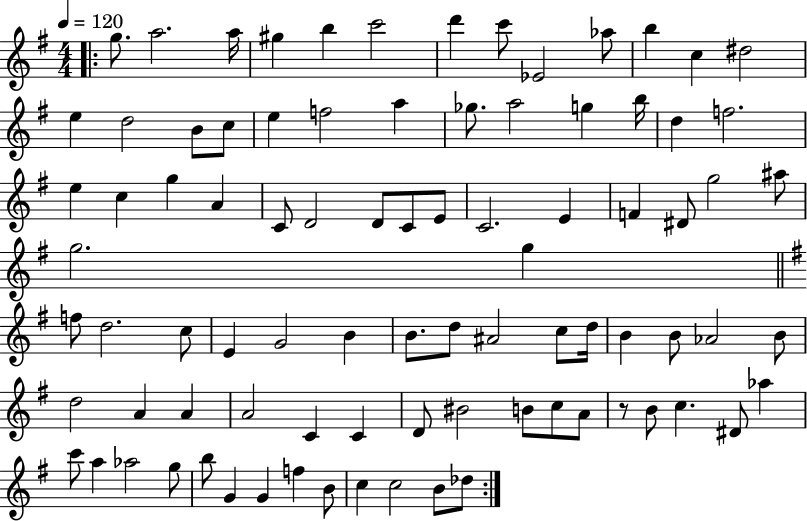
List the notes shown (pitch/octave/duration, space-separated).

G5/e. A5/h. A5/s G#5/q B5/q C6/h D6/q C6/e Eb4/h Ab5/e B5/q C5/q D#5/h E5/q D5/h B4/e C5/e E5/q F5/h A5/q Gb5/e. A5/h G5/q B5/s D5/q F5/h. E5/q C5/q G5/q A4/q C4/e D4/h D4/e C4/e E4/e C4/h. E4/q F4/q D#4/e G5/h A#5/e G5/h. G5/q F5/e D5/h. C5/e E4/q G4/h B4/q B4/e. D5/e A#4/h C5/e D5/s B4/q B4/e Ab4/h B4/e D5/h A4/q A4/q A4/h C4/q C4/q D4/e B#4/h B4/e C5/e A4/e R/e B4/e C5/q. D#4/e Ab5/q C6/e A5/q Ab5/h G5/e B5/e G4/q G4/q F5/q B4/e C5/q C5/h B4/e Db5/e